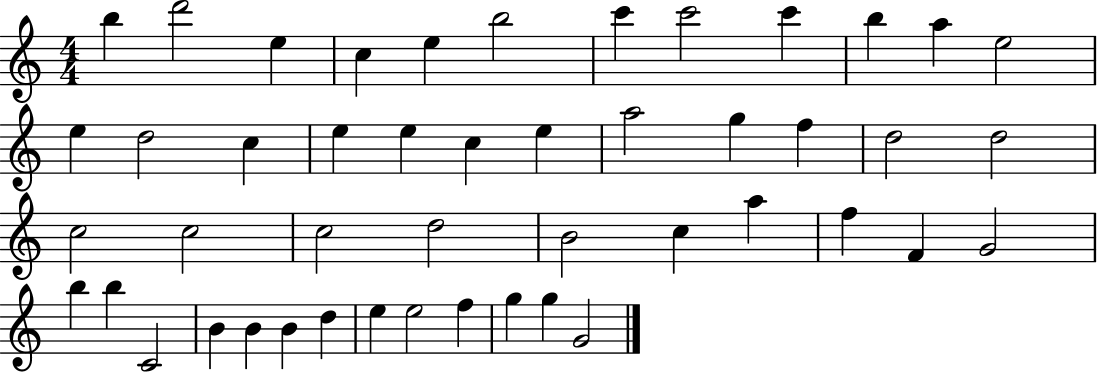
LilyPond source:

{
  \clef treble
  \numericTimeSignature
  \time 4/4
  \key c \major
  b''4 d'''2 e''4 | c''4 e''4 b''2 | c'''4 c'''2 c'''4 | b''4 a''4 e''2 | \break e''4 d''2 c''4 | e''4 e''4 c''4 e''4 | a''2 g''4 f''4 | d''2 d''2 | \break c''2 c''2 | c''2 d''2 | b'2 c''4 a''4 | f''4 f'4 g'2 | \break b''4 b''4 c'2 | b'4 b'4 b'4 d''4 | e''4 e''2 f''4 | g''4 g''4 g'2 | \break \bar "|."
}